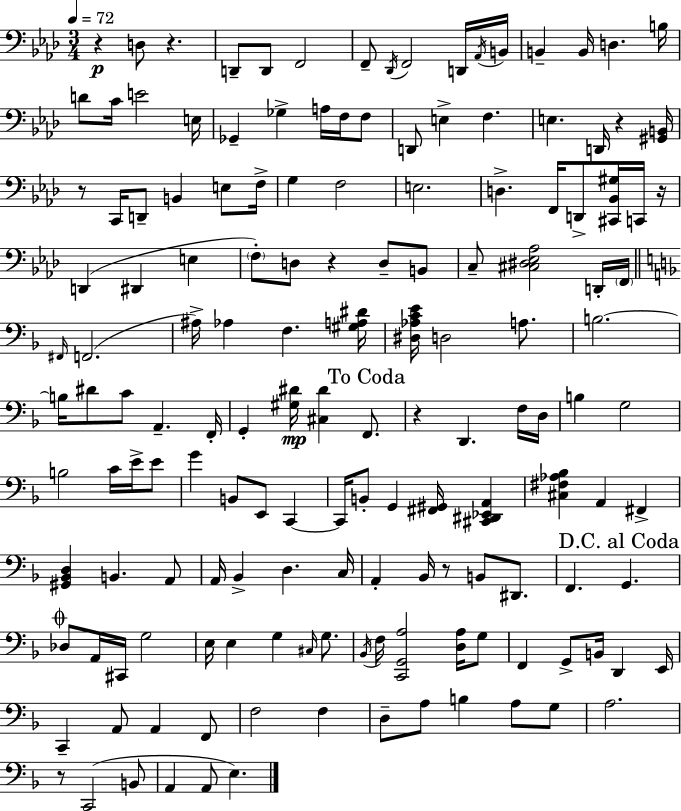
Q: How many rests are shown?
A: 9